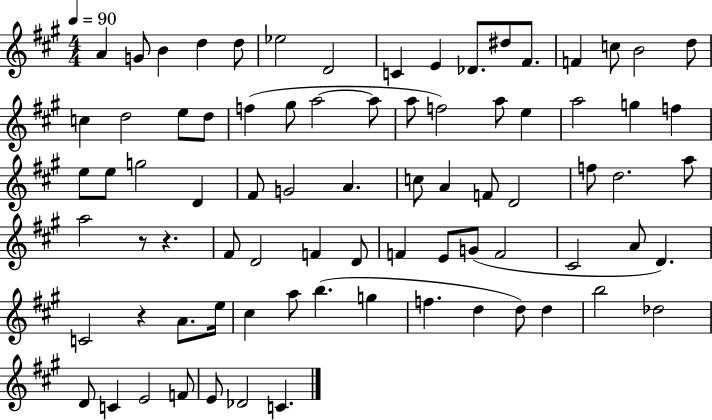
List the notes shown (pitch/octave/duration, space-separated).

A4/q G4/e B4/q D5/q D5/e Eb5/h D4/h C4/q E4/q Db4/e. D#5/e F#4/e. F4/q C5/e B4/h D5/e C5/q D5/h E5/e D5/e F5/q G#5/e A5/h A5/e A5/e F5/h A5/e E5/q A5/h G5/q F5/q E5/e E5/e G5/h D4/q F#4/e G4/h A4/q. C5/e A4/q F4/e D4/h F5/e D5/h. A5/e A5/h R/e R/q. F#4/e D4/h F4/q D4/e F4/q E4/e G4/e F4/h C#4/h A4/e D4/q. C4/h R/q A4/e. E5/s C#5/q A5/e B5/q. G5/q F5/q. D5/q D5/e D5/q B5/h Db5/h D4/e C4/q E4/h F4/e E4/e Db4/h C4/q.